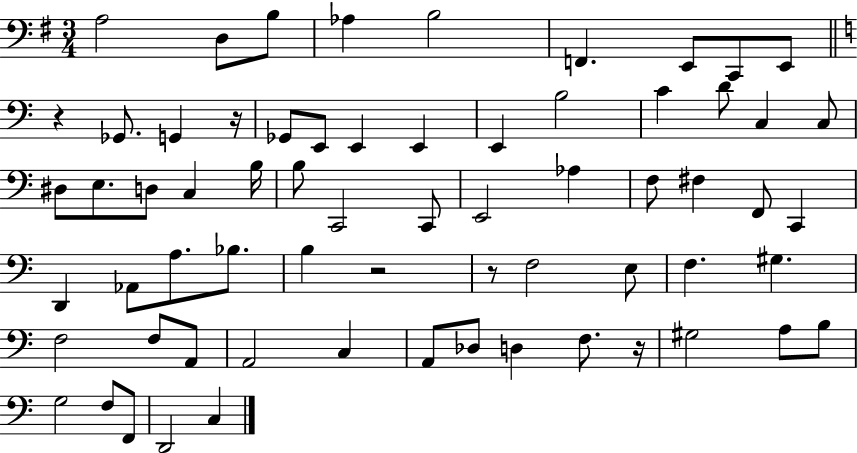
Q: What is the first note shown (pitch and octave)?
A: A3